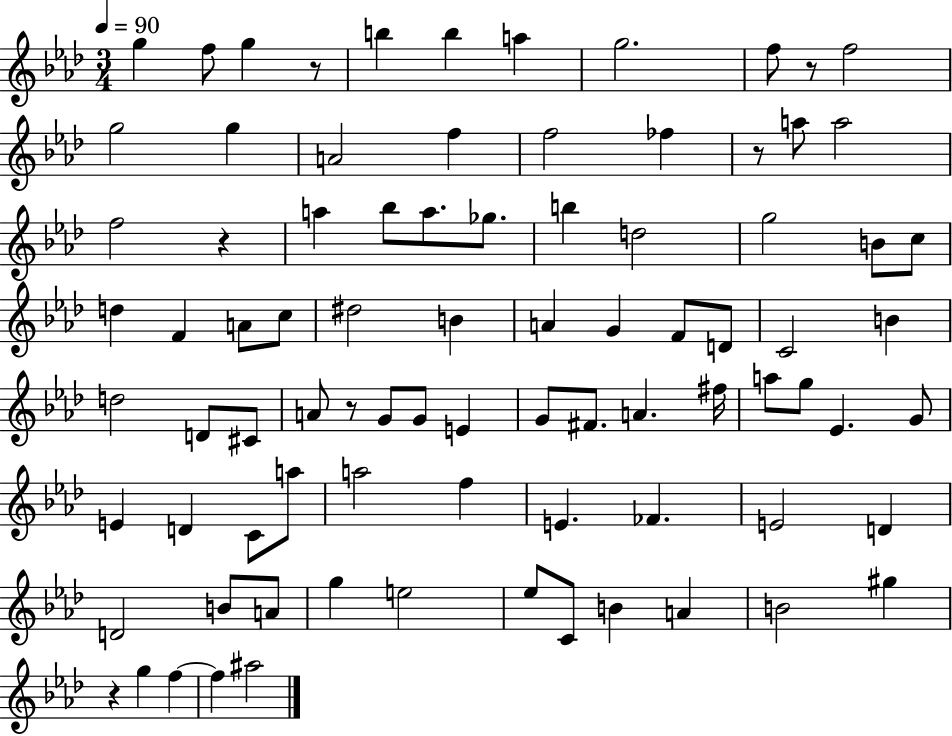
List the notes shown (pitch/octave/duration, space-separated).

G5/q F5/e G5/q R/e B5/q B5/q A5/q G5/h. F5/e R/e F5/h G5/h G5/q A4/h F5/q F5/h Fb5/q R/e A5/e A5/h F5/h R/q A5/q Bb5/e A5/e. Gb5/e. B5/q D5/h G5/h B4/e C5/e D5/q F4/q A4/e C5/e D#5/h B4/q A4/q G4/q F4/e D4/e C4/h B4/q D5/h D4/e C#4/e A4/e R/e G4/e G4/e E4/q G4/e F#4/e. A4/q. F#5/s A5/e G5/e Eb4/q. G4/e E4/q D4/q C4/e A5/e A5/h F5/q E4/q. Fb4/q. E4/h D4/q D4/h B4/e A4/e G5/q E5/h Eb5/e C4/e B4/q A4/q B4/h G#5/q R/q G5/q F5/q F5/q A#5/h